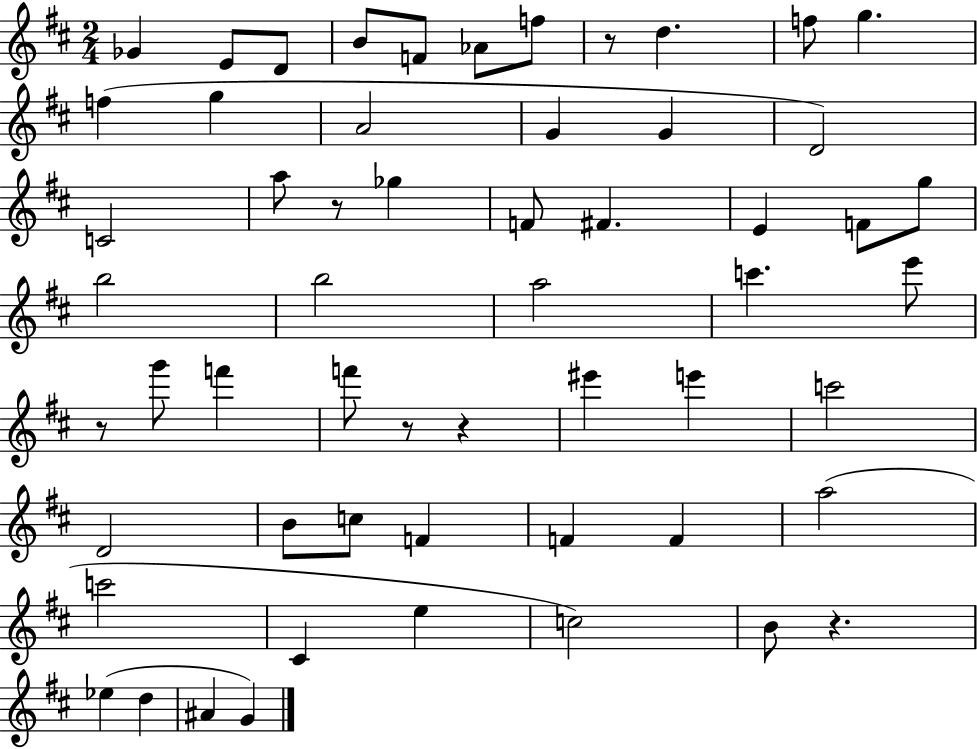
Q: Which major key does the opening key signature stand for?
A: D major